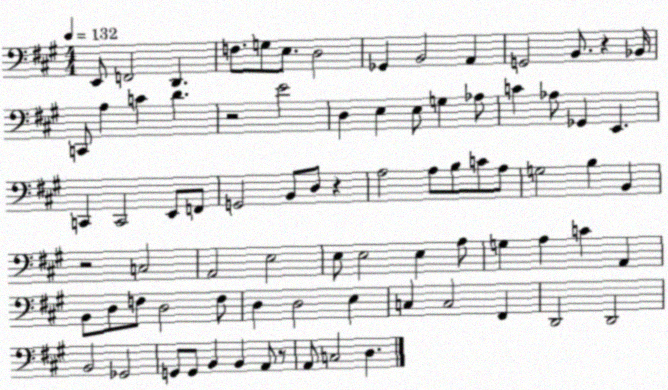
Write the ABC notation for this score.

X:1
T:
M:4/4
L:1/8
Q:1/4=132
K:A clef=bass
E,, =F,,4 D,,3 | =F,3/2 =G, E,3/2 D,4 | _G,,2 B,,4 A,,2 | =G,,4 B,,3/2 z2 _B,,/2 |
=C,, A,2 =C2 D3 | z4 E4 | D,2 E,2 E, =G,2 _A, | =C2 _A, _G,,2 E,,3 |
=C,,2 =C,,4 E,, =F,, | =G,,4 B,, D, z2 | A,4 A, B, =C A, | =G,4 B,2 B,,2 |
z4 =C,4 | A,,4 E,4 | E, E,4 E,2 A, | =G,2 A,2 =C2 A,,2 |
B,, D, =F, D,4 =F, | D,2 D,4 E,2 | =C,2 =C,4 F,,2 | D,,4 D,,4 |
B,,4 _G,,4 | =G,, =G,, B,,2 B,,2 A,, z | A,, =C,4 D,3 |]